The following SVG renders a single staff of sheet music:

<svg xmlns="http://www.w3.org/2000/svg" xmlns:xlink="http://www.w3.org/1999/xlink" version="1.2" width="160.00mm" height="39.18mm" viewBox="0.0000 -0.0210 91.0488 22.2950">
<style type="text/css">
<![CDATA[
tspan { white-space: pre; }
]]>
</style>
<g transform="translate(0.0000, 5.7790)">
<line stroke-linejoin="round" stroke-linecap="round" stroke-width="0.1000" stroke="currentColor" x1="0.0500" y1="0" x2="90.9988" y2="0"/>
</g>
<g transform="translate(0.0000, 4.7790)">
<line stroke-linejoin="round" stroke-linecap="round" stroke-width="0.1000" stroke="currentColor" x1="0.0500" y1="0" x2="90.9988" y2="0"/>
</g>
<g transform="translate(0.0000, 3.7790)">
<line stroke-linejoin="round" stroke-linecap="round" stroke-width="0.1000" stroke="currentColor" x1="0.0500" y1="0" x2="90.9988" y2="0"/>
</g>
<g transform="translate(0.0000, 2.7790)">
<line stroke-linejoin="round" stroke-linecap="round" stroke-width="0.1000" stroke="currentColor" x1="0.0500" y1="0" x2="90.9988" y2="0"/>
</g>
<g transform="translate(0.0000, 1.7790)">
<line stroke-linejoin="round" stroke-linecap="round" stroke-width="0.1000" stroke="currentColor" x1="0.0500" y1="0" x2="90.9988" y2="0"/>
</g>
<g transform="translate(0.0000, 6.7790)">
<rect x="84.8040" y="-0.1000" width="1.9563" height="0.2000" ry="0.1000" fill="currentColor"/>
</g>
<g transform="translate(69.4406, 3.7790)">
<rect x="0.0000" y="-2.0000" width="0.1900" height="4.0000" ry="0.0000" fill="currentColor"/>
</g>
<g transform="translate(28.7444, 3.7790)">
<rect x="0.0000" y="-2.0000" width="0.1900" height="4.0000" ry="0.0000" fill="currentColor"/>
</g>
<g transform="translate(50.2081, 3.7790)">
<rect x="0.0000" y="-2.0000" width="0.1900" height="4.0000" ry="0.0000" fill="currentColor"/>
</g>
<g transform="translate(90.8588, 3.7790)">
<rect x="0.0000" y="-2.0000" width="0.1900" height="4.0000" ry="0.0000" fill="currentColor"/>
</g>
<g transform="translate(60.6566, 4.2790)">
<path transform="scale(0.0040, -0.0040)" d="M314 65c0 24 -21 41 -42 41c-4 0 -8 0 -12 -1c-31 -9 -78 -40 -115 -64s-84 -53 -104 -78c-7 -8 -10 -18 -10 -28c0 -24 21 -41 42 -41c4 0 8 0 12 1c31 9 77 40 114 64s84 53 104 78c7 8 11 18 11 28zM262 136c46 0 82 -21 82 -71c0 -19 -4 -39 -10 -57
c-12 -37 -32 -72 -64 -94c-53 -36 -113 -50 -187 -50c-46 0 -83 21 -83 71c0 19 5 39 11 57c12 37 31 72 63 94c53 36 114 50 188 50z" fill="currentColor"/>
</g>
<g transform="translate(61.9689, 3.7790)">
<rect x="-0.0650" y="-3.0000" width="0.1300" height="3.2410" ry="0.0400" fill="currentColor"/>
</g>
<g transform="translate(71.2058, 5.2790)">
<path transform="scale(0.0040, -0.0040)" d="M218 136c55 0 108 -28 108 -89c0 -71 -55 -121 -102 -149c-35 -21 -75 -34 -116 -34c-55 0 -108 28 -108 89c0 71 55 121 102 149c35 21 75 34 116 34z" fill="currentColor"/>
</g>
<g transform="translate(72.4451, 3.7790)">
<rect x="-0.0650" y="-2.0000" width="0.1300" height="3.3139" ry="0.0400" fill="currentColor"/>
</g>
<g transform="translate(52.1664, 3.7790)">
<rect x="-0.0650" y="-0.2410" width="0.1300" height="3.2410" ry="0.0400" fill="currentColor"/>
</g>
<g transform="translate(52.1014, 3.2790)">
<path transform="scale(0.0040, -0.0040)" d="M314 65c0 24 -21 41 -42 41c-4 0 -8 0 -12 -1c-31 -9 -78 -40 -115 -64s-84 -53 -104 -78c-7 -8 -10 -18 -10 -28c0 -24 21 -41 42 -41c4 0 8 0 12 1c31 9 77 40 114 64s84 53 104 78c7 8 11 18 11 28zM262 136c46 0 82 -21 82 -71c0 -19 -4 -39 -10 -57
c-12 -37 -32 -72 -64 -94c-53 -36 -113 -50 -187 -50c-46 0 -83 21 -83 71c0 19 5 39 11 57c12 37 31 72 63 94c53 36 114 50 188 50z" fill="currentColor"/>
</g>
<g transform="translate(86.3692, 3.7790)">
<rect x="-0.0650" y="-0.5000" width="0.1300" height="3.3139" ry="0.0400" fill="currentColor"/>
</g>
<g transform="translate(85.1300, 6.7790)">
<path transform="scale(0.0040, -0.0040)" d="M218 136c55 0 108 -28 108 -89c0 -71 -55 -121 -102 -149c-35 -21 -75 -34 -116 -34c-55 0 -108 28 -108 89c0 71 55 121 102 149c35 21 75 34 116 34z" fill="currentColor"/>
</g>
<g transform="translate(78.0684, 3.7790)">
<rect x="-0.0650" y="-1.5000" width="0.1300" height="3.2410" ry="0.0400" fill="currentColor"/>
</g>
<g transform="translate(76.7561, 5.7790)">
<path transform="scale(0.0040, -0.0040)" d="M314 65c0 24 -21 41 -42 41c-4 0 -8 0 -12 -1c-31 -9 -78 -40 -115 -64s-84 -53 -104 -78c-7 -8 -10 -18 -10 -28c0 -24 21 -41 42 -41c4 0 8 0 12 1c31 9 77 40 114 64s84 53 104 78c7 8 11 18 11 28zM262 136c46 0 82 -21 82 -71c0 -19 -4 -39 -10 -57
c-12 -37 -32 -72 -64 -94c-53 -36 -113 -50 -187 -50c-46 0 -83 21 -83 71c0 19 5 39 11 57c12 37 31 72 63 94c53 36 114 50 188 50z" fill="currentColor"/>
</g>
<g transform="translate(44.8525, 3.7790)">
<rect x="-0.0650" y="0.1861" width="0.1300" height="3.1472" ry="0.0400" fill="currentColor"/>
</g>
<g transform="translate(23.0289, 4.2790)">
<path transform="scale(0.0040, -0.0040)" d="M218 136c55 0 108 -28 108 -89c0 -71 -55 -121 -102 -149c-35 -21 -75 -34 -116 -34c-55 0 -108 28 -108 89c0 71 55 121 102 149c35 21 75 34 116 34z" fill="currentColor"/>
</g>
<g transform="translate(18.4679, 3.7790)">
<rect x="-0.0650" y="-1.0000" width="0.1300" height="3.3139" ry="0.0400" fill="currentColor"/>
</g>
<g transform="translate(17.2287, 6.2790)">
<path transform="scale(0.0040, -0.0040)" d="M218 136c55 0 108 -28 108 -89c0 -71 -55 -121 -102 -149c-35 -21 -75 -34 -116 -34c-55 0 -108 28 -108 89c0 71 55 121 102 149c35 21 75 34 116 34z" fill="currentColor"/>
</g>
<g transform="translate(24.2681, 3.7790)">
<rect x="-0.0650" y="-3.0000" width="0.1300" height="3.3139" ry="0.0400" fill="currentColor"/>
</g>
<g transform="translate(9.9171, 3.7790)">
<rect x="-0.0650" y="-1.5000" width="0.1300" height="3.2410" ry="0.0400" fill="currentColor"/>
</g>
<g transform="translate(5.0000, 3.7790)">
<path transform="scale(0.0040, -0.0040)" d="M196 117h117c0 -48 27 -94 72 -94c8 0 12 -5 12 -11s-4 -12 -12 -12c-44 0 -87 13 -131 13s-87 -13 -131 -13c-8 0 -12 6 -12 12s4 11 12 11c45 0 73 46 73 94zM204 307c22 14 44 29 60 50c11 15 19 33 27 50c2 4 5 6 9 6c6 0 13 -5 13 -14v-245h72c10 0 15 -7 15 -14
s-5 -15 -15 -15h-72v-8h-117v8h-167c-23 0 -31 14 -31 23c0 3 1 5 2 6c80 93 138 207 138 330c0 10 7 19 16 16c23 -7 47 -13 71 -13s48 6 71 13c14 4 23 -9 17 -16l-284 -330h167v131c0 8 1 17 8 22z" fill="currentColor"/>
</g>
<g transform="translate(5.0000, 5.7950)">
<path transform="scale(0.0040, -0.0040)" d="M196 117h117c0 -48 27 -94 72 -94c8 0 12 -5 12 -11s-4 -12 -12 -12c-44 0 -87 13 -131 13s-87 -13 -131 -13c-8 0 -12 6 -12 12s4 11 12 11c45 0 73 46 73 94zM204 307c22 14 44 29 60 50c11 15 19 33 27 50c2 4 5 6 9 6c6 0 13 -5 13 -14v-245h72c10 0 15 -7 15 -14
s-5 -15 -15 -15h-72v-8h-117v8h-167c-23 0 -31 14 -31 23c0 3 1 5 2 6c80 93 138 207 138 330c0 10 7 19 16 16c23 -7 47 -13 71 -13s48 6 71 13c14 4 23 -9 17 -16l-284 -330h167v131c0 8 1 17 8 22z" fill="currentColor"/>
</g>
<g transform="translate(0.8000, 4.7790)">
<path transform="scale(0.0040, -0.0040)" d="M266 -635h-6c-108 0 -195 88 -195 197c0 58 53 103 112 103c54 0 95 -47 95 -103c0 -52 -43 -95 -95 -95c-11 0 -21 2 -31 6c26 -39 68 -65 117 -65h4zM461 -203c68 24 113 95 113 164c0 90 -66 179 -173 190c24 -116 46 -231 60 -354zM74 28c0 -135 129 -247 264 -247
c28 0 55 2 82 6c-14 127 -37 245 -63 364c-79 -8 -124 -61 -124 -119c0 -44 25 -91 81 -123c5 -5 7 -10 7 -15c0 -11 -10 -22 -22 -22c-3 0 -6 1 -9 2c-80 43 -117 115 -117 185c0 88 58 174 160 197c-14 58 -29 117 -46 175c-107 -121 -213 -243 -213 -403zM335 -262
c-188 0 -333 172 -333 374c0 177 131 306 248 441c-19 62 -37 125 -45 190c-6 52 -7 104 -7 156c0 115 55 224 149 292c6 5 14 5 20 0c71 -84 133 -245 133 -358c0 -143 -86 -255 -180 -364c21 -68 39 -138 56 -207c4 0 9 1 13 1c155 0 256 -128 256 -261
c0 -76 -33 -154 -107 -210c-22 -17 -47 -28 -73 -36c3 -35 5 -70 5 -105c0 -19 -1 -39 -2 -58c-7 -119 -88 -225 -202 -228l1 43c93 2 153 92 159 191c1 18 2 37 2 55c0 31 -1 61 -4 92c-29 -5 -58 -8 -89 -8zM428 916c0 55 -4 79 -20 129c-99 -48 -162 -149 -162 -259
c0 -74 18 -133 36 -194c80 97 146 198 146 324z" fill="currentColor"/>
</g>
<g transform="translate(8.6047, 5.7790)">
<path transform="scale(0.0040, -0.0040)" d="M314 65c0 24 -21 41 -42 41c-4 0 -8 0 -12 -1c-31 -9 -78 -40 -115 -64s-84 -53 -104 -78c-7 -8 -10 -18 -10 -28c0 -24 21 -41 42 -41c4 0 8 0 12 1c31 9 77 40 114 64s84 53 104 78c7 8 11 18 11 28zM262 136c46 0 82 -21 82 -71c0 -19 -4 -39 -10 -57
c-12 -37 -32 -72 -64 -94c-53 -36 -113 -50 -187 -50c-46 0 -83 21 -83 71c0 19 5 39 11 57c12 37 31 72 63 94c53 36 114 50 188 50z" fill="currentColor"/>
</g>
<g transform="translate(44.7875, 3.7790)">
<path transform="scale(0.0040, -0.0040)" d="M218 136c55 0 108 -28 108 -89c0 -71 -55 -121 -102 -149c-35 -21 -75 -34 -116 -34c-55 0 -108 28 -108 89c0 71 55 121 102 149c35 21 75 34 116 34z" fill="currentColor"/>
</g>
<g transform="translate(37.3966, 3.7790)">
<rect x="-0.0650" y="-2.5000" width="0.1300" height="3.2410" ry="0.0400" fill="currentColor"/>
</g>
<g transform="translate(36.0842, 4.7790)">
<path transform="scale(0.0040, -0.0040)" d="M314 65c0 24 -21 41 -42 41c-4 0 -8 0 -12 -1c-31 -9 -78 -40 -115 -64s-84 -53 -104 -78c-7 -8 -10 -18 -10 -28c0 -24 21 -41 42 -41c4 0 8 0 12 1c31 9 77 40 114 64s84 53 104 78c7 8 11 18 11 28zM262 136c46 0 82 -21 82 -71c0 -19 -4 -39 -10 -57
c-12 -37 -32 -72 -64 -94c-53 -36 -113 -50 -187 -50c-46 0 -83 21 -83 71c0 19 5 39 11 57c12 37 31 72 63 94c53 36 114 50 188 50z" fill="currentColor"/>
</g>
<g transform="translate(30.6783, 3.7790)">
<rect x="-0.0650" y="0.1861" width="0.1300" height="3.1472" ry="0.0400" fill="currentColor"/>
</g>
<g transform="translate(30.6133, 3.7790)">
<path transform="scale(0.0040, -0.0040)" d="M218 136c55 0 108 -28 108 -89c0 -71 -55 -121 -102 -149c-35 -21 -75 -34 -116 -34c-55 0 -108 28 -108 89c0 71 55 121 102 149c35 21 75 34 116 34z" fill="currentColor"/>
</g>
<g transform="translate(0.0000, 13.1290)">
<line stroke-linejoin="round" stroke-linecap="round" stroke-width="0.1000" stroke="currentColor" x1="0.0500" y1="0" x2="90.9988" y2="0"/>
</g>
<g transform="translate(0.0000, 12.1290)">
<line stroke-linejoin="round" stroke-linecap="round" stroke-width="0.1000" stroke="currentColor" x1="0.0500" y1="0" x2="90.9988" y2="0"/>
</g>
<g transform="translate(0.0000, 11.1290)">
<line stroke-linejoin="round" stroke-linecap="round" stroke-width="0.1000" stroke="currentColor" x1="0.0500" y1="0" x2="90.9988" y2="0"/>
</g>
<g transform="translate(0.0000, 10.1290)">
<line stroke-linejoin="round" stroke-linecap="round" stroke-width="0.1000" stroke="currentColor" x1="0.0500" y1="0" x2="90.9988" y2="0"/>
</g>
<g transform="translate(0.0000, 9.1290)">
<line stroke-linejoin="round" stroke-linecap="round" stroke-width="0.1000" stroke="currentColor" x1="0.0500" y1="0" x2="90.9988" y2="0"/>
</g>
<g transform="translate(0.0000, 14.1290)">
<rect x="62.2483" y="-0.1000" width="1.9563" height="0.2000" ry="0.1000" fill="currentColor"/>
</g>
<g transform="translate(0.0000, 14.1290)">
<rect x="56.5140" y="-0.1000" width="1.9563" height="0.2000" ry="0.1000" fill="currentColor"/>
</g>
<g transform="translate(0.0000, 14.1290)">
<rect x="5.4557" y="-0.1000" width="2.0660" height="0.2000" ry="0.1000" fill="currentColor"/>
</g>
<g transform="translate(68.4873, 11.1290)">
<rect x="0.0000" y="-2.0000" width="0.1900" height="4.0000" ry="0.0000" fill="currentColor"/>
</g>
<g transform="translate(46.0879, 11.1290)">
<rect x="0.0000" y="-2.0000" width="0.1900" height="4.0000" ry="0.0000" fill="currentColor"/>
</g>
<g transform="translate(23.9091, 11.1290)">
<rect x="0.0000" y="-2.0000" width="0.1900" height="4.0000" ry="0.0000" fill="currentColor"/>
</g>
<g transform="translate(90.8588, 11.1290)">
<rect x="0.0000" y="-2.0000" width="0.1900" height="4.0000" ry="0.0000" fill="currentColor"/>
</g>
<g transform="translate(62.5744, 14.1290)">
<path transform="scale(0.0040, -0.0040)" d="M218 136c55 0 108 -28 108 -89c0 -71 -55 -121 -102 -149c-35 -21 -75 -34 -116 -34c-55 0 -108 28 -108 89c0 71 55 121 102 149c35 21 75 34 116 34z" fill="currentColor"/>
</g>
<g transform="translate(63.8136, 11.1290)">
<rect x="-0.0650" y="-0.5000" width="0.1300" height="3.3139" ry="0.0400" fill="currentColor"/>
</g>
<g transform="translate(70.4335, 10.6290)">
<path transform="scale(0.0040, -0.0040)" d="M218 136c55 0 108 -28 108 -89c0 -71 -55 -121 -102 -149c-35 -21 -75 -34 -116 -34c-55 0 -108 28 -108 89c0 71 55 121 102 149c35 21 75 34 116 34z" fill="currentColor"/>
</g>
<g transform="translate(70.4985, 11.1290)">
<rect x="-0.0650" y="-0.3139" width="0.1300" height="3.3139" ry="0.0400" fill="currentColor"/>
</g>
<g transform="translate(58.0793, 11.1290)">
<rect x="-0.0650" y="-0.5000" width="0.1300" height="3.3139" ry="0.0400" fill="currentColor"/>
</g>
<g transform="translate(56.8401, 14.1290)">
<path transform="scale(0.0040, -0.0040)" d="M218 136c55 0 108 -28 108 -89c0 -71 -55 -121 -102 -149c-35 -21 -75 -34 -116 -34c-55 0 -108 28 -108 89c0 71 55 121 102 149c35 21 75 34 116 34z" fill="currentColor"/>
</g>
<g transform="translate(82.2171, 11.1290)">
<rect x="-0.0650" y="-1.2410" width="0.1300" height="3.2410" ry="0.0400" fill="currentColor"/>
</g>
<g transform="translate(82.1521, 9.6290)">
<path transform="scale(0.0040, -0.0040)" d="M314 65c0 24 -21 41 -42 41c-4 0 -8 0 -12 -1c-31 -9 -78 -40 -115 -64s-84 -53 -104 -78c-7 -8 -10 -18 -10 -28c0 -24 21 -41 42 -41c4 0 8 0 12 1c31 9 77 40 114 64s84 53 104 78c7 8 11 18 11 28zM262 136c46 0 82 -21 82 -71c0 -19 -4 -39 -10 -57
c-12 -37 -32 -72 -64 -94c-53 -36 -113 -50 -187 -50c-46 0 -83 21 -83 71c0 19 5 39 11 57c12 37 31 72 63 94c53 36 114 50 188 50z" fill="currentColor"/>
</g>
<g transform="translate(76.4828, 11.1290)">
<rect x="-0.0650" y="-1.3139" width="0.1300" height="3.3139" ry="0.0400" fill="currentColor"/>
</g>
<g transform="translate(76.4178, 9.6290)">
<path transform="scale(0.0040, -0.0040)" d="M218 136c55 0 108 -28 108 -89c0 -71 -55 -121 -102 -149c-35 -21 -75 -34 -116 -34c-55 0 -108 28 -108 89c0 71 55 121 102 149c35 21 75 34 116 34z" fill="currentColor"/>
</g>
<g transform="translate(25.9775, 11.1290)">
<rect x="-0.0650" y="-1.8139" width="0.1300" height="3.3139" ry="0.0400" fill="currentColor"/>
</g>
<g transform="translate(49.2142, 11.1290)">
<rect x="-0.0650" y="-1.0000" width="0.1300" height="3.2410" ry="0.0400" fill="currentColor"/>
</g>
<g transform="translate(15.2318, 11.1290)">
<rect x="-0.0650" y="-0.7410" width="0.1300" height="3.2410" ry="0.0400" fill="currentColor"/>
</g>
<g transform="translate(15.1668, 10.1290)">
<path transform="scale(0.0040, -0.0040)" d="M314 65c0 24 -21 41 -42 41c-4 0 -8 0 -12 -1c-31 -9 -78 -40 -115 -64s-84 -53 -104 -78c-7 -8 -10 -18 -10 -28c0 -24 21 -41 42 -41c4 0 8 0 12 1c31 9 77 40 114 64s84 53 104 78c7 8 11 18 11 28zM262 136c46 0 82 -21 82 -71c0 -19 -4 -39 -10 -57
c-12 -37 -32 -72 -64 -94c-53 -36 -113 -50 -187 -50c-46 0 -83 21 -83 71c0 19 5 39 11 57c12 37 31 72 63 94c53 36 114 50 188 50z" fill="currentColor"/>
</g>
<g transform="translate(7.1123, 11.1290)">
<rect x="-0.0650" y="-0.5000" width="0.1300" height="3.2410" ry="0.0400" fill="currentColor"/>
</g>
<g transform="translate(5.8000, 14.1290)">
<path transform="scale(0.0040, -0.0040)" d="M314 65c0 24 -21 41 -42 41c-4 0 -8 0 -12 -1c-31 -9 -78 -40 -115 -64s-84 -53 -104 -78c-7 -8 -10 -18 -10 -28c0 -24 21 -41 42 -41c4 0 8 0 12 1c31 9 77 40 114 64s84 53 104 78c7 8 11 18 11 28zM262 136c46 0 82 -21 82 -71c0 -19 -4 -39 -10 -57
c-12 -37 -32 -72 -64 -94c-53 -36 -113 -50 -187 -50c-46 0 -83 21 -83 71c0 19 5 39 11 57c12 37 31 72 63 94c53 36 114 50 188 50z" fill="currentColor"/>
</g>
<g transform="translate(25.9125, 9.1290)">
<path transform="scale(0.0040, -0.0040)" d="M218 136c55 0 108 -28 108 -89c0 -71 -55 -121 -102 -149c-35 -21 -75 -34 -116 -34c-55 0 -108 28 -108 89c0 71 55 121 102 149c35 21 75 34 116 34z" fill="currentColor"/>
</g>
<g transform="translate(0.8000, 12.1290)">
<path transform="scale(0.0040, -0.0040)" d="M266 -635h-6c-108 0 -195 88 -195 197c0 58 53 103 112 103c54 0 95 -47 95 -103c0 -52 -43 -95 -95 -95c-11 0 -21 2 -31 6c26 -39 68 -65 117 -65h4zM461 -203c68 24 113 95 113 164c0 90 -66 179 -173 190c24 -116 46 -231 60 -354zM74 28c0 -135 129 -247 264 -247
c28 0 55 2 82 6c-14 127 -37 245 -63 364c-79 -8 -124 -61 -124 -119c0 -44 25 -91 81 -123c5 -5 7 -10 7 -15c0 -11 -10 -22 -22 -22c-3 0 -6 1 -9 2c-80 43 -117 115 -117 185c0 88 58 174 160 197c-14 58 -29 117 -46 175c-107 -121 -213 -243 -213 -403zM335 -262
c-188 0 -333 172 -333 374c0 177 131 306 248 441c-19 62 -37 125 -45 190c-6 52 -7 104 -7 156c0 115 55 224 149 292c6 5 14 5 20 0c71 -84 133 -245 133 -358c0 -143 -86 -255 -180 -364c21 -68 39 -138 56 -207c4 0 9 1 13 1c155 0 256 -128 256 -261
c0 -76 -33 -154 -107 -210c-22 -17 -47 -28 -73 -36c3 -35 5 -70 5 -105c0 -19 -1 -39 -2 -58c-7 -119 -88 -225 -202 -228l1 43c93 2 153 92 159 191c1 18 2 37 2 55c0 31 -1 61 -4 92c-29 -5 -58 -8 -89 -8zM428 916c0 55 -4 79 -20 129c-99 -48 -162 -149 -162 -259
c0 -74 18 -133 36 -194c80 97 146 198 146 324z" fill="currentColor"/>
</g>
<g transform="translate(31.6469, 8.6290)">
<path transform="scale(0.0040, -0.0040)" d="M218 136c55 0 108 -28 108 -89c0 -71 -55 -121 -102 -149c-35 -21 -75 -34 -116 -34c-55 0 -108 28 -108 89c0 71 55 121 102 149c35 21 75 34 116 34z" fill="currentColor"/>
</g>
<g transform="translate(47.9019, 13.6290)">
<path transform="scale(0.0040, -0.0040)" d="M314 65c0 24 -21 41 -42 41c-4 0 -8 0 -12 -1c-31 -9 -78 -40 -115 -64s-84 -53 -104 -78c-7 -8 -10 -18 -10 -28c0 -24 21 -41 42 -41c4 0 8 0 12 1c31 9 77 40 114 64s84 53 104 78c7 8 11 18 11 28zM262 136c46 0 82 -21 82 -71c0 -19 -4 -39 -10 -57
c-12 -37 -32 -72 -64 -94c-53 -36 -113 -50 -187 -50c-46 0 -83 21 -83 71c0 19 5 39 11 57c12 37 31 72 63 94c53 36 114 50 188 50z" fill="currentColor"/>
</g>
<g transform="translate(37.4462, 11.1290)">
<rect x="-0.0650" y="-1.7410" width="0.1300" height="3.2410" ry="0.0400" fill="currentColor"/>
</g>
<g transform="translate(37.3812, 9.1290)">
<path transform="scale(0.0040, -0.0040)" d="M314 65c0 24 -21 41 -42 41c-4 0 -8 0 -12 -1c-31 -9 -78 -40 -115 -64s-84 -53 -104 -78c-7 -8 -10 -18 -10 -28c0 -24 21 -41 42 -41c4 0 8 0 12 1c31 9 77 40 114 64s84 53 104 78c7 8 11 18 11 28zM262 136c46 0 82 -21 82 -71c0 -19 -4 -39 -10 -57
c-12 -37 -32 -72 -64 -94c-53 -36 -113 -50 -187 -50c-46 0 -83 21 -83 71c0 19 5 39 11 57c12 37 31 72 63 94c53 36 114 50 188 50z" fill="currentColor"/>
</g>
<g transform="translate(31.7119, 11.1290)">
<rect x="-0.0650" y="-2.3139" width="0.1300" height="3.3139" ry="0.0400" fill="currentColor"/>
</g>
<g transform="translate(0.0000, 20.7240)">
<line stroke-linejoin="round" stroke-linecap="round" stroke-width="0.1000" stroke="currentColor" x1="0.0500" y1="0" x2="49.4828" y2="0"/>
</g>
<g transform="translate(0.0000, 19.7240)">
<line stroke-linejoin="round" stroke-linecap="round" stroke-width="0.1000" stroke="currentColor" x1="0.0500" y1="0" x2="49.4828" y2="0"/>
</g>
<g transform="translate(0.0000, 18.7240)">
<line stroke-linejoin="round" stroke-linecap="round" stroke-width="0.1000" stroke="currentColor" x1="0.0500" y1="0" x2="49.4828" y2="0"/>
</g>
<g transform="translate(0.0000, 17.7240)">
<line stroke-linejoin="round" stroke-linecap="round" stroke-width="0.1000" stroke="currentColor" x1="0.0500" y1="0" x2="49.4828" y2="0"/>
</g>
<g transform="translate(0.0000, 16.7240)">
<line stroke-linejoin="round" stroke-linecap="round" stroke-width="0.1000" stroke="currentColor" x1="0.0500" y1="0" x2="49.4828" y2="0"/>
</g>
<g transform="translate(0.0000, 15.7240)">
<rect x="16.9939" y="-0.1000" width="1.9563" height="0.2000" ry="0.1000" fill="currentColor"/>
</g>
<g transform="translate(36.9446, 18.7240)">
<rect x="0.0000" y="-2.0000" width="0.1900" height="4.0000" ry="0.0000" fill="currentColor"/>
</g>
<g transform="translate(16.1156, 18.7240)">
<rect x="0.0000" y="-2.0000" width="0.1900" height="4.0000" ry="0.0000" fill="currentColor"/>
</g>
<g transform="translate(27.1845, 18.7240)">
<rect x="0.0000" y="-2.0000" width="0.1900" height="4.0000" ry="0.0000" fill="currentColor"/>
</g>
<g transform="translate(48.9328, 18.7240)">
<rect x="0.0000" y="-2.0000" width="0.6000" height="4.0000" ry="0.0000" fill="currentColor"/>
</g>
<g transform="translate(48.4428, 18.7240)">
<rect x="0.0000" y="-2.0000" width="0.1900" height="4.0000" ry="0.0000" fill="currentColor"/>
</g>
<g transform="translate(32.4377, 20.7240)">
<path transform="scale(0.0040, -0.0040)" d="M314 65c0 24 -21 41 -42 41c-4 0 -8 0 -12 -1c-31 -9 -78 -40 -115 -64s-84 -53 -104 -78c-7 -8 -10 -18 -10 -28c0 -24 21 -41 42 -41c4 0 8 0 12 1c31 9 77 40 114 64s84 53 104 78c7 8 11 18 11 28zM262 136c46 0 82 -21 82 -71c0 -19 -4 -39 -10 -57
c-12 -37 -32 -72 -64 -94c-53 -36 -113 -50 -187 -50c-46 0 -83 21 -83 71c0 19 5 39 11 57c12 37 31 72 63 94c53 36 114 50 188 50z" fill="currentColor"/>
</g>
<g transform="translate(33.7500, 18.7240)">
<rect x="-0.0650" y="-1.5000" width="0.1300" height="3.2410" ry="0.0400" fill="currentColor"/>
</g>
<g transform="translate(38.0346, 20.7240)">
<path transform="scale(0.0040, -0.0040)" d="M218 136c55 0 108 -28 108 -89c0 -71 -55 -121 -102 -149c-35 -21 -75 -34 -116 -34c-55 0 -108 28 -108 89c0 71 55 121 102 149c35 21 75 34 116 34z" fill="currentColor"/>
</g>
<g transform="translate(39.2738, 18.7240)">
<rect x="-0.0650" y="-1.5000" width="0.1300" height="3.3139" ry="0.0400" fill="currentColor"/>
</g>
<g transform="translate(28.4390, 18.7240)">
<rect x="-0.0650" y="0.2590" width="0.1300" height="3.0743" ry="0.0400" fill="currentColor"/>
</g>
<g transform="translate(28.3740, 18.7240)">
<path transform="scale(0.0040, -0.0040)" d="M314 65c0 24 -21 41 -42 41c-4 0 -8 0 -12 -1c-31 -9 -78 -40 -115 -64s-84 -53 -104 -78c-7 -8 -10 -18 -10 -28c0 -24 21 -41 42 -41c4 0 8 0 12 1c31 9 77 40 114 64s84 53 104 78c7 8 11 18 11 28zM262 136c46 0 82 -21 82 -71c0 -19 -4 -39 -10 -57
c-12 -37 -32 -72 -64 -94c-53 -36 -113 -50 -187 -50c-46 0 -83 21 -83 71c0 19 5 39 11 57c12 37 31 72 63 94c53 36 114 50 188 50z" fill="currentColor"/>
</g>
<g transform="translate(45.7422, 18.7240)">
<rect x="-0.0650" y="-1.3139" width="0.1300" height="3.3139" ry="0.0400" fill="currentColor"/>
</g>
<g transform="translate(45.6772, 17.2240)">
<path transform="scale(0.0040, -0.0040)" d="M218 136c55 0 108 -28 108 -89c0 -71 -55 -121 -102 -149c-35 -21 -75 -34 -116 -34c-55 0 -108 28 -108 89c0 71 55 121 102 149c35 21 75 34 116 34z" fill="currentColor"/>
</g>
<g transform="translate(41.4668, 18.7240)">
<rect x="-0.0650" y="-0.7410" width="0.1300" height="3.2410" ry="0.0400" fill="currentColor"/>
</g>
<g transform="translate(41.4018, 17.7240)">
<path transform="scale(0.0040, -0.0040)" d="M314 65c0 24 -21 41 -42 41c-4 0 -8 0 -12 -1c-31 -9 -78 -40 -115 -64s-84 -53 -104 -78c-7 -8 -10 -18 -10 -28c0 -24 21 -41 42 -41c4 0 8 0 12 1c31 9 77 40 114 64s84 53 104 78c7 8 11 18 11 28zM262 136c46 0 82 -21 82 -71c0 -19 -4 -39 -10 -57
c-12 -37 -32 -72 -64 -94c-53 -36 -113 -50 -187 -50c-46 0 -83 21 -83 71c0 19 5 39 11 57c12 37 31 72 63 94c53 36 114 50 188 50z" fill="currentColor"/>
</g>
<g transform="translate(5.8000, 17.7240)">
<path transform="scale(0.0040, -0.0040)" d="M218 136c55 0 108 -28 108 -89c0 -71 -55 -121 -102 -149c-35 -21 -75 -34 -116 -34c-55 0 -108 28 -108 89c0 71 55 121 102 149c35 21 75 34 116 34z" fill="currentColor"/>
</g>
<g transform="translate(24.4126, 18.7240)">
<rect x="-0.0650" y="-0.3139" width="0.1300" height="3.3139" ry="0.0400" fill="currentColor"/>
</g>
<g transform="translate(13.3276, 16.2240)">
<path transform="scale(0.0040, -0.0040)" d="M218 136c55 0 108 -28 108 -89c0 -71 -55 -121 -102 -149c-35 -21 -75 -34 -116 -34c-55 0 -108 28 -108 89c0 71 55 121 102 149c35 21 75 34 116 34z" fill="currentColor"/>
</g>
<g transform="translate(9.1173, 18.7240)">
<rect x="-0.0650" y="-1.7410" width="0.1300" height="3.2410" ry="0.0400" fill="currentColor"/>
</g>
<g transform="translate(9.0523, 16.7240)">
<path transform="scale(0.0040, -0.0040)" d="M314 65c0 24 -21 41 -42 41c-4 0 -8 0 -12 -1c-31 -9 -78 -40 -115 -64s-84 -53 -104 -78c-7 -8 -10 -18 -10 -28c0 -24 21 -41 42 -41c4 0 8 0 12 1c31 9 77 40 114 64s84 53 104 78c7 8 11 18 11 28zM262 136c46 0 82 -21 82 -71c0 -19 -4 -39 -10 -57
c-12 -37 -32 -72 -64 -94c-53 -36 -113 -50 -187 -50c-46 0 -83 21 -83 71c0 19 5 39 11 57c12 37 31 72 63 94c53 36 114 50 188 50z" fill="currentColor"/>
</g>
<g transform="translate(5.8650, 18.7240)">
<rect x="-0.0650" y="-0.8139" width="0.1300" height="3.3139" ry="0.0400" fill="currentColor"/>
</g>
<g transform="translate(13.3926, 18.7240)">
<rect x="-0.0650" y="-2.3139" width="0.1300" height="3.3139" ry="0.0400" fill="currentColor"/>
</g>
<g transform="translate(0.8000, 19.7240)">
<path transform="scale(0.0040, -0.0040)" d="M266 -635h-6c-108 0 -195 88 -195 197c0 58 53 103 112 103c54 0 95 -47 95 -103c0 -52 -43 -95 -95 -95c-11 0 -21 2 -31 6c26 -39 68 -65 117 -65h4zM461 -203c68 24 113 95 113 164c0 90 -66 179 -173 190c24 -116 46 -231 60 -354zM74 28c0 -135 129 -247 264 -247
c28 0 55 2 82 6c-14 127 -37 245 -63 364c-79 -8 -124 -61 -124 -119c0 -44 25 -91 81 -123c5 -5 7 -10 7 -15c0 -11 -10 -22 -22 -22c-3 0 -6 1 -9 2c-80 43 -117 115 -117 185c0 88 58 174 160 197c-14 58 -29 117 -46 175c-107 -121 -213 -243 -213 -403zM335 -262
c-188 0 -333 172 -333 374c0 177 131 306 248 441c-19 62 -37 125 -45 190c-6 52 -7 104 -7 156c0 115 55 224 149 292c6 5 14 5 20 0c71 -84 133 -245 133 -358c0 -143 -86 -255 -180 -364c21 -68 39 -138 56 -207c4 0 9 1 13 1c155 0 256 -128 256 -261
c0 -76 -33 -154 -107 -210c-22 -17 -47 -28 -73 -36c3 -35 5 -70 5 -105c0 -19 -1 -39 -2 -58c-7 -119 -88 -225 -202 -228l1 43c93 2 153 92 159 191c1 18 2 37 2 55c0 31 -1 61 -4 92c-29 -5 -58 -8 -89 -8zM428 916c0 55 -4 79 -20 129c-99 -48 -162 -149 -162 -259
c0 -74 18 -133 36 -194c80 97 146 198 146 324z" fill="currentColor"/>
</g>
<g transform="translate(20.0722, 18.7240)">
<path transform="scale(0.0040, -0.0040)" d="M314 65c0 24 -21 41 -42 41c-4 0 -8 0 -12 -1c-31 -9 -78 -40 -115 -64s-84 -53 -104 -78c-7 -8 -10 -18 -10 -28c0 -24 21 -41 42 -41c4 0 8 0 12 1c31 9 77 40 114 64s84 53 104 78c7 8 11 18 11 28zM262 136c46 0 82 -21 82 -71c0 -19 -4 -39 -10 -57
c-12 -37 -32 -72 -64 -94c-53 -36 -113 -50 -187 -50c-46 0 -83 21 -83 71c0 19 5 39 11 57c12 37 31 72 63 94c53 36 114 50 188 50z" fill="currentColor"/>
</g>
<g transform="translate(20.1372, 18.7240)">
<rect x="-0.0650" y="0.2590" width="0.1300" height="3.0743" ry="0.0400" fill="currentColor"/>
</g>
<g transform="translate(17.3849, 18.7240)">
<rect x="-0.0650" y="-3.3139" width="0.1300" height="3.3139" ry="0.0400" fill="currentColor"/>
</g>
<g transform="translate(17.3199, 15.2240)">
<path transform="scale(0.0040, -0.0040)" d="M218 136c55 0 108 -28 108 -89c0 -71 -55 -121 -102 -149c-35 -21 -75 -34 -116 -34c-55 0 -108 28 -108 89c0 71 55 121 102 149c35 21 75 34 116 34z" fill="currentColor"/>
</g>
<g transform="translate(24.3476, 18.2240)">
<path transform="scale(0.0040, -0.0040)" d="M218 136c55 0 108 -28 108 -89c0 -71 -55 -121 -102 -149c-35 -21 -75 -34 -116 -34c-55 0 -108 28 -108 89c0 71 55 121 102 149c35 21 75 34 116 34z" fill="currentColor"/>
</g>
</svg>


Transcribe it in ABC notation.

X:1
T:
M:4/4
L:1/8
K:C
E4 D2 A2 | B2 G4 B2 | c4 A4 | F2 E4 C2 |
C4 d4 | f2 g2 f4 | D4 C2 C2 | c2 e2 e4 |
d2 f4 g2 | b2 B4 c2 | B4 E4 | E2 d4 e2 |]